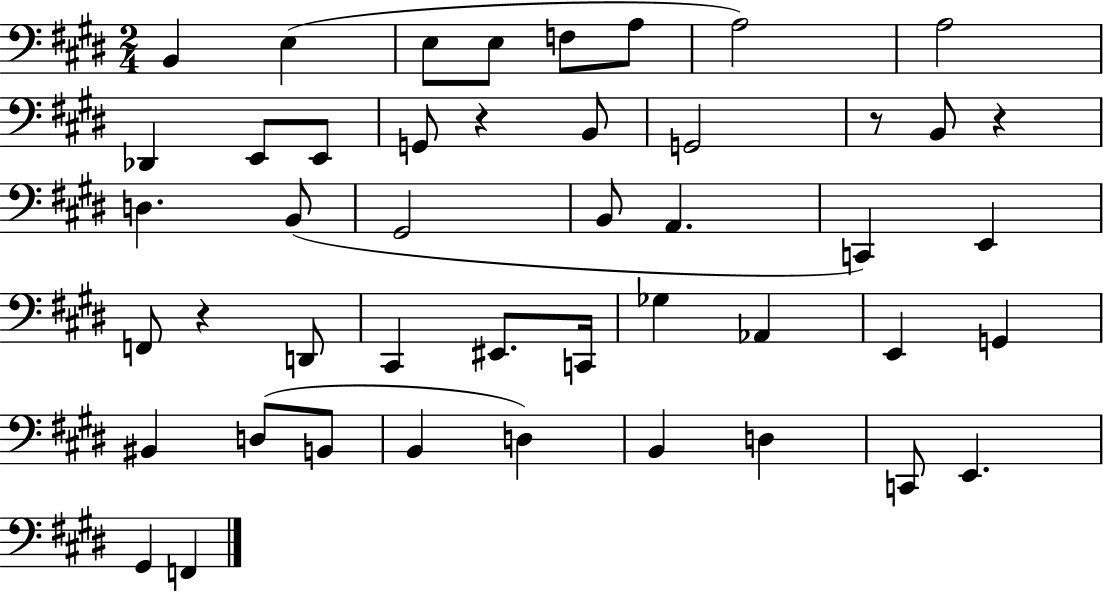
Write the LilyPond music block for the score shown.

{
  \clef bass
  \numericTimeSignature
  \time 2/4
  \key e \major
  b,4 e4( | e8 e8 f8 a8 | a2) | a2 | \break des,4 e,8 e,8 | g,8 r4 b,8 | g,2 | r8 b,8 r4 | \break d4. b,8( | gis,2 | b,8 a,4. | c,4) e,4 | \break f,8 r4 d,8 | cis,4 eis,8. c,16 | ges4 aes,4 | e,4 g,4 | \break bis,4 d8( b,8 | b,4 d4) | b,4 d4 | c,8 e,4. | \break gis,4 f,4 | \bar "|."
}